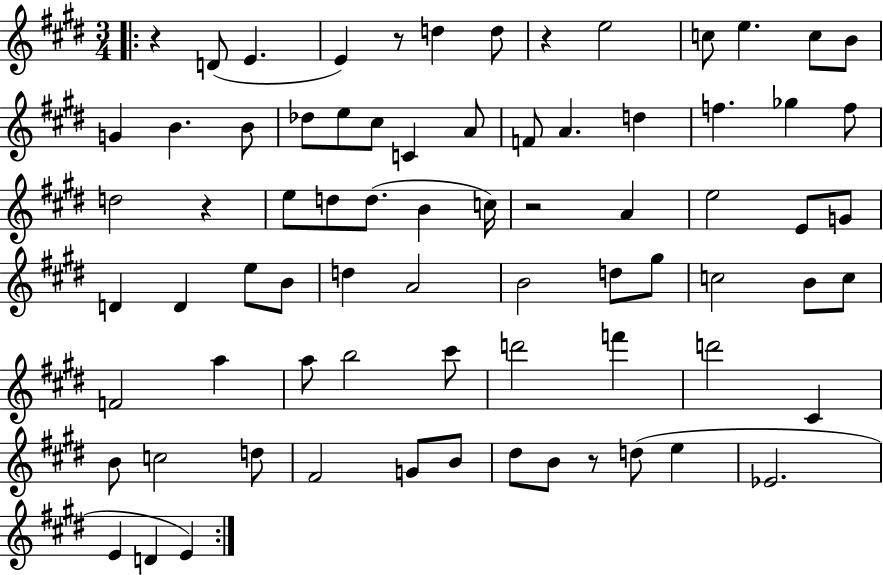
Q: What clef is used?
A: treble